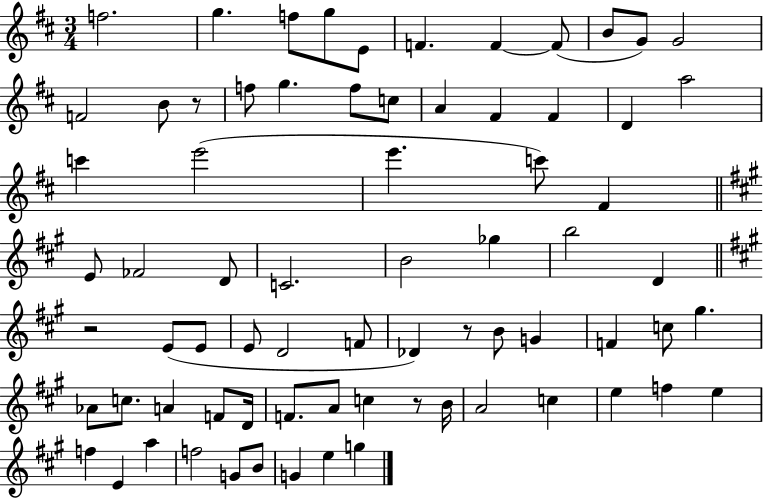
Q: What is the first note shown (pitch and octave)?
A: F5